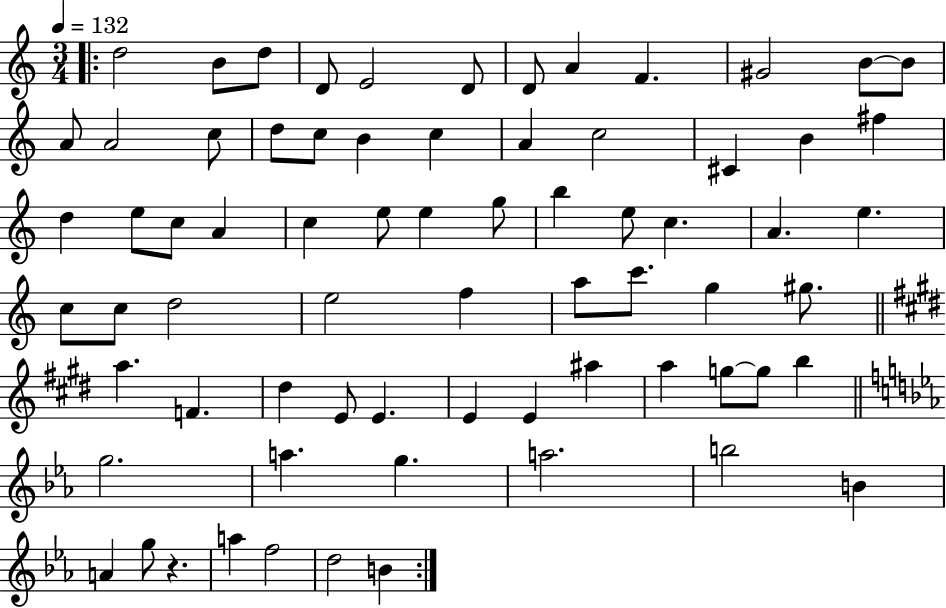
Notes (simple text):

D5/h B4/e D5/e D4/e E4/h D4/e D4/e A4/q F4/q. G#4/h B4/e B4/e A4/e A4/h C5/e D5/e C5/e B4/q C5/q A4/q C5/h C#4/q B4/q F#5/q D5/q E5/e C5/e A4/q C5/q E5/e E5/q G5/e B5/q E5/e C5/q. A4/q. E5/q. C5/e C5/e D5/h E5/h F5/q A5/e C6/e. G5/q G#5/e. A5/q. F4/q. D#5/q E4/e E4/q. E4/q E4/q A#5/q A5/q G5/e G5/e B5/q G5/h. A5/q. G5/q. A5/h. B5/h B4/q A4/q G5/e R/q. A5/q F5/h D5/h B4/q